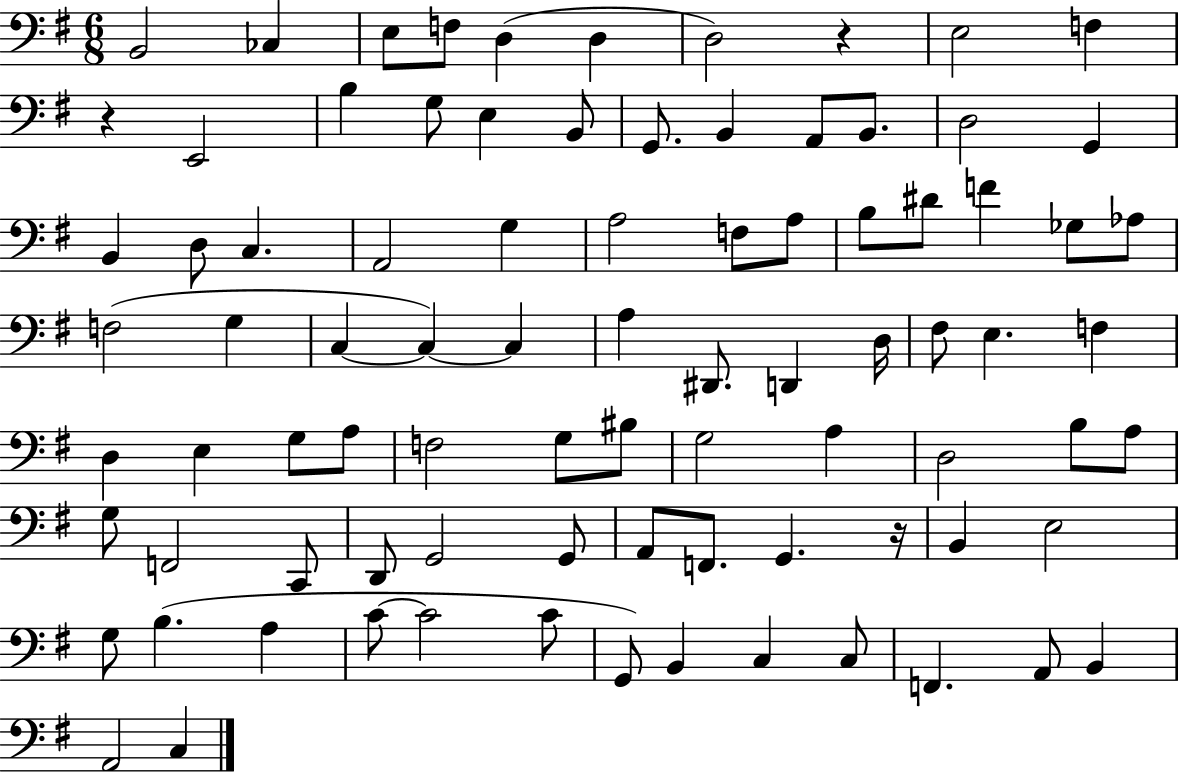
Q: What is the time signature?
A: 6/8